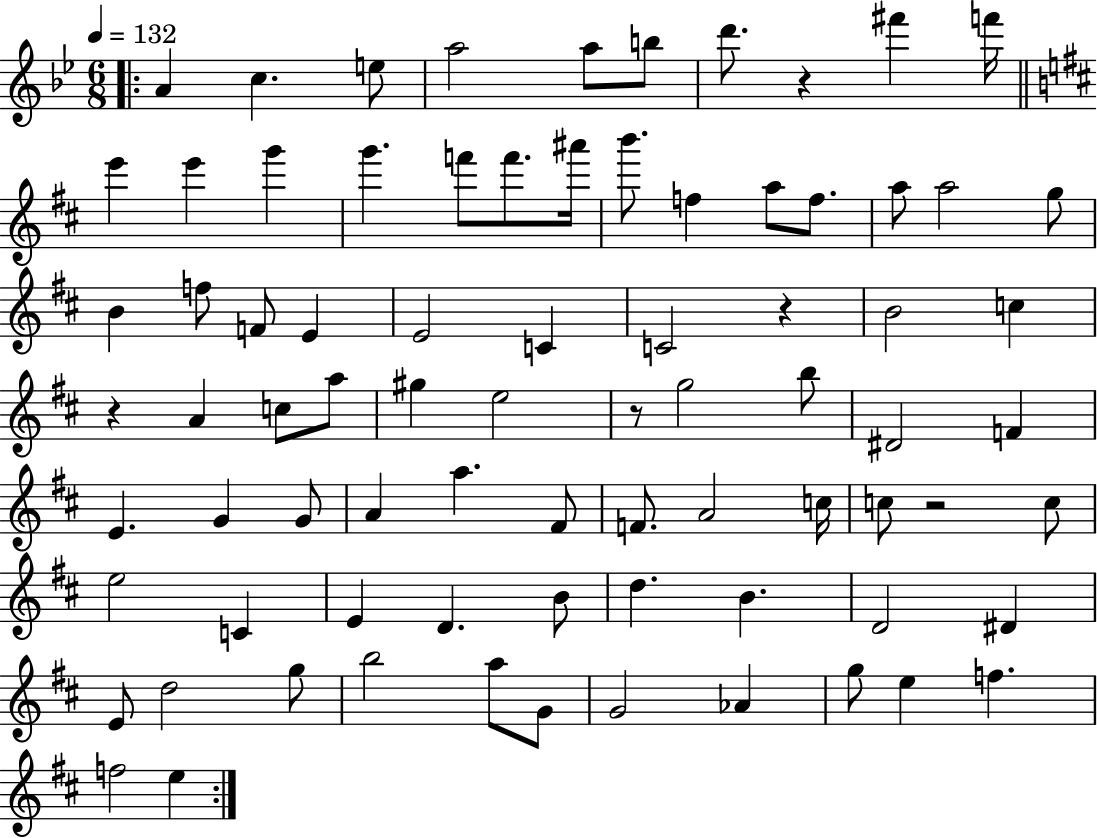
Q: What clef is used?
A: treble